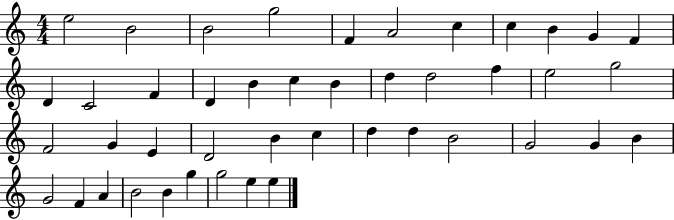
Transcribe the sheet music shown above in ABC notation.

X:1
T:
M:4/4
L:1/8
K:C
e4 B4 | B4 g4 | F2 A4 c2 | c2 B2 G2 F2 |
D2 C4 F2 | D2 B2 c2 B2 | d2 d4 f2 | e4 g4 |
F4 G2 E2 | D4 B2 c2 | d2 d2 B4 | G4 G2 B2 |
G4 F2 A2 | B4 B2 g2 | g4 e2 e2 |]